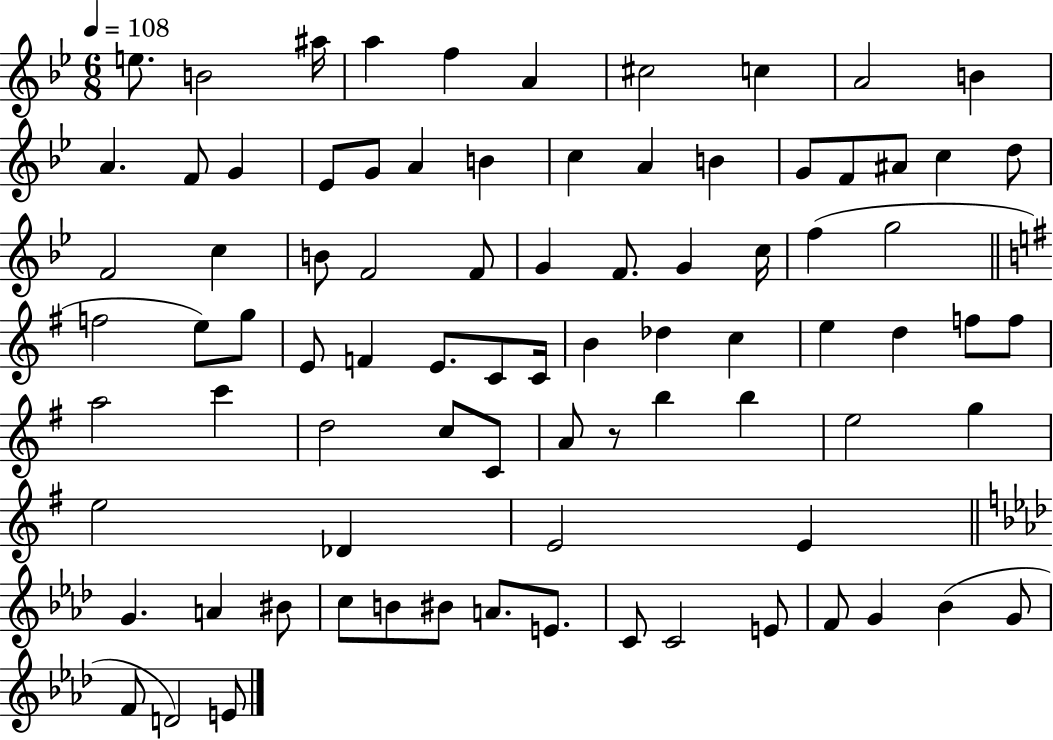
X:1
T:
M:6/8
L:1/8
Q:1/4=108
K:Bb
=e3/2 =B4 ^a/2 | a2 f2 A2 | ^c4 =c2 | A4 =B2 |
A3 F G2 | E G A2 =B2 | c2 A2 =B2 | G F ^A c2 d |
F4 c2 | =B F4 F | G2 F3/2 G2 c/2 | (f2 g4 ||
K:Em
=f4 e) g | E =F2 E3/2 C C/2 | B2 _d2 c2 | e2 d2 =f =f |
a4 c'2 | d4 c C | A z b2 b2 | e4 g2 |
e4 _D2 | E4 E2 ||
K:Fm
G3 =A2 ^B | c =B ^B =A3/2 =E3/2 | C C4 =E | F G2 (B2 G |
F =D4) =E |]